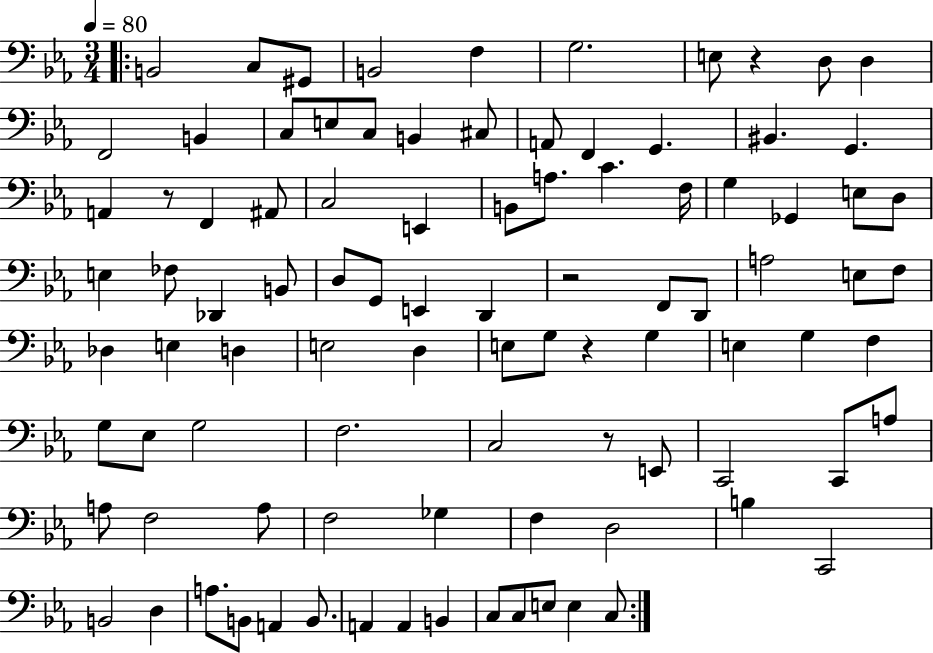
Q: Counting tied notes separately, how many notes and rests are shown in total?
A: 95